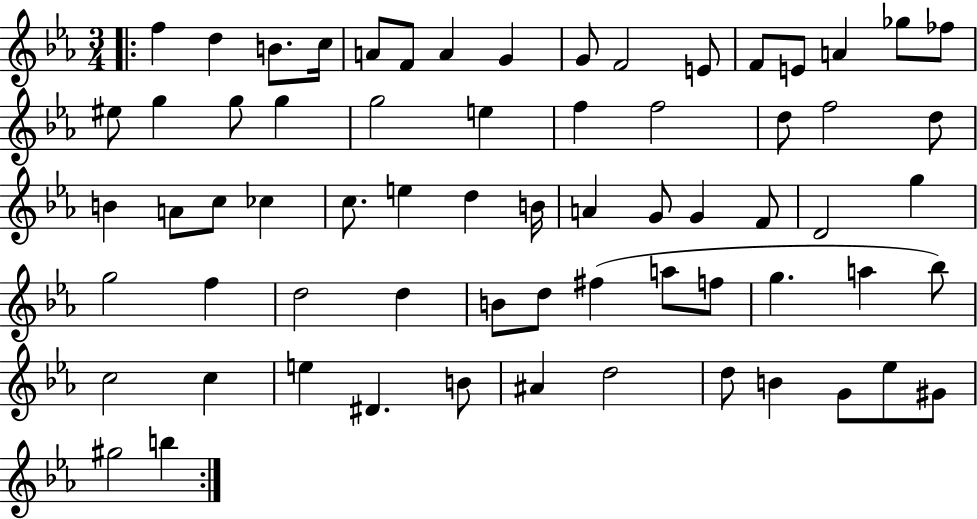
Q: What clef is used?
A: treble